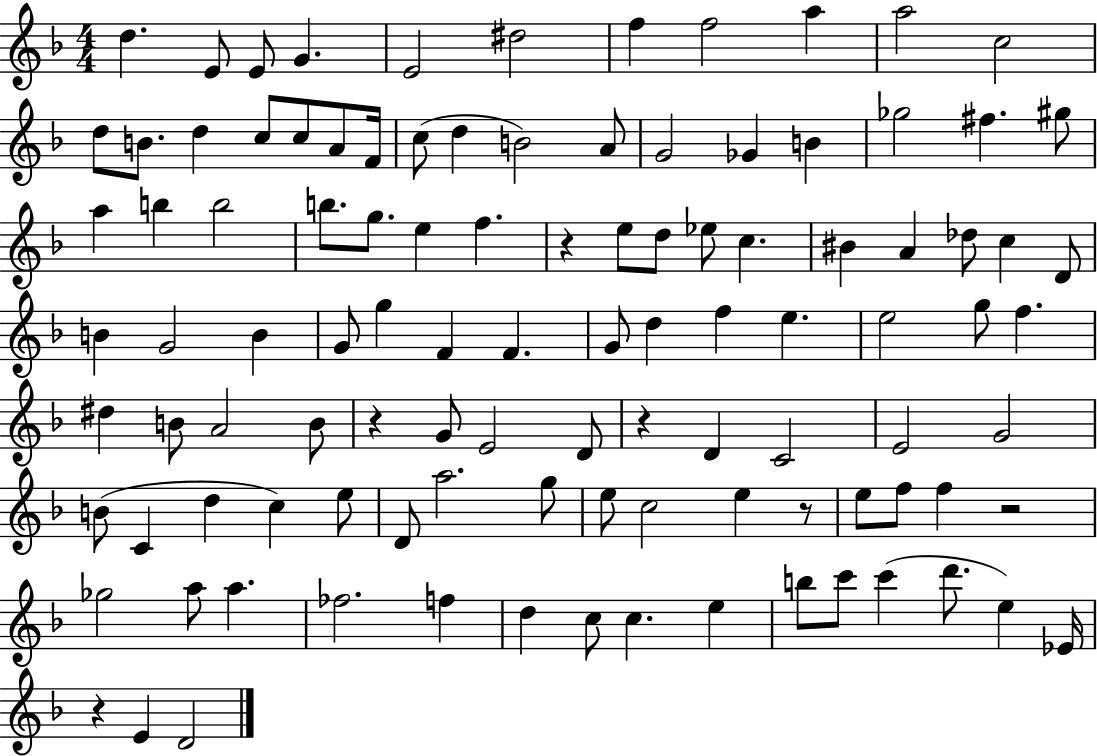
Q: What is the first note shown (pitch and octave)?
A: D5